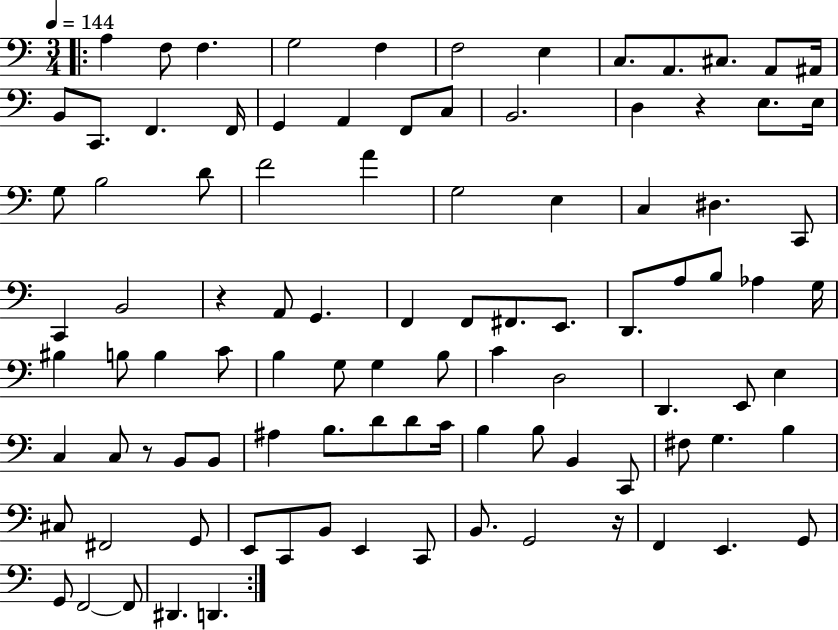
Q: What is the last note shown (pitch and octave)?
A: D2